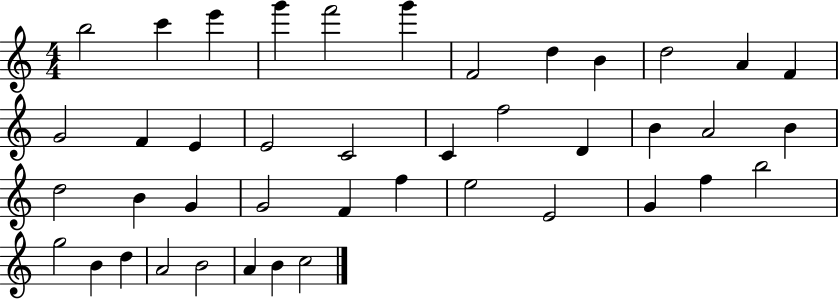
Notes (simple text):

B5/h C6/q E6/q G6/q F6/h G6/q F4/h D5/q B4/q D5/h A4/q F4/q G4/h F4/q E4/q E4/h C4/h C4/q F5/h D4/q B4/q A4/h B4/q D5/h B4/q G4/q G4/h F4/q F5/q E5/h E4/h G4/q F5/q B5/h G5/h B4/q D5/q A4/h B4/h A4/q B4/q C5/h